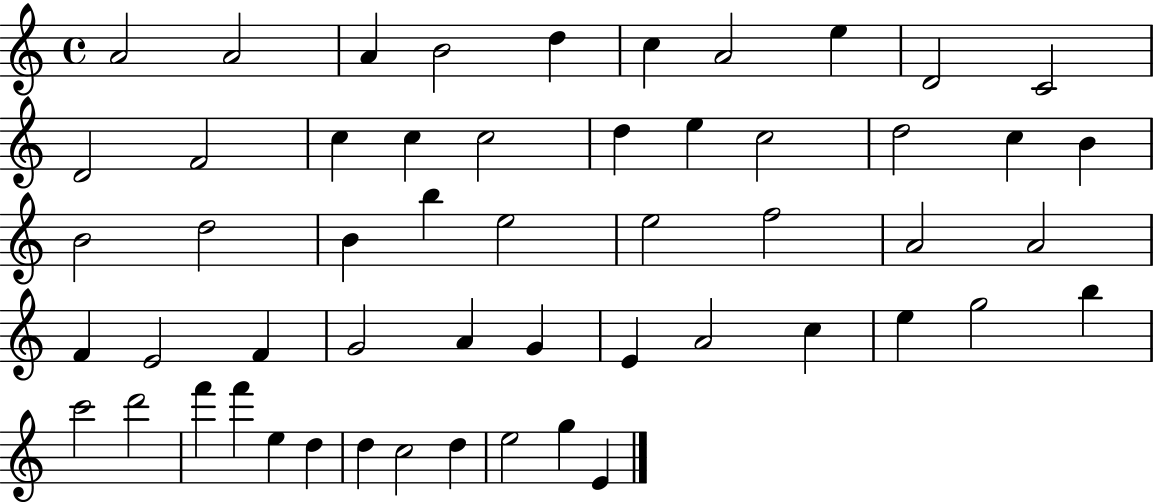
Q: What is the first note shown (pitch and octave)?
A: A4